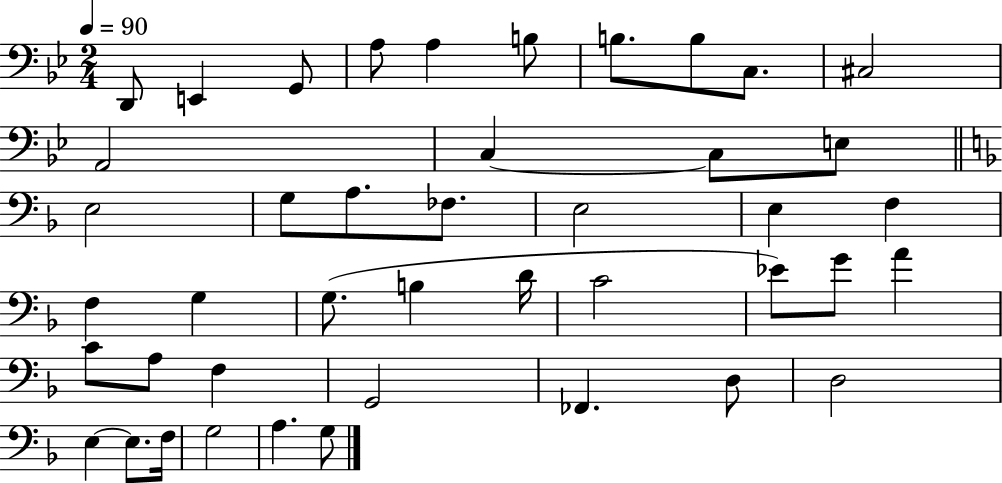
D2/e E2/q G2/e A3/e A3/q B3/e B3/e. B3/e C3/e. C#3/h A2/h C3/q C3/e E3/e E3/h G3/e A3/e. Fb3/e. E3/h E3/q F3/q F3/q G3/q G3/e. B3/q D4/s C4/h Eb4/e G4/e A4/q C4/e A3/e F3/q G2/h Fb2/q. D3/e D3/h E3/q E3/e. F3/s G3/h A3/q. G3/e